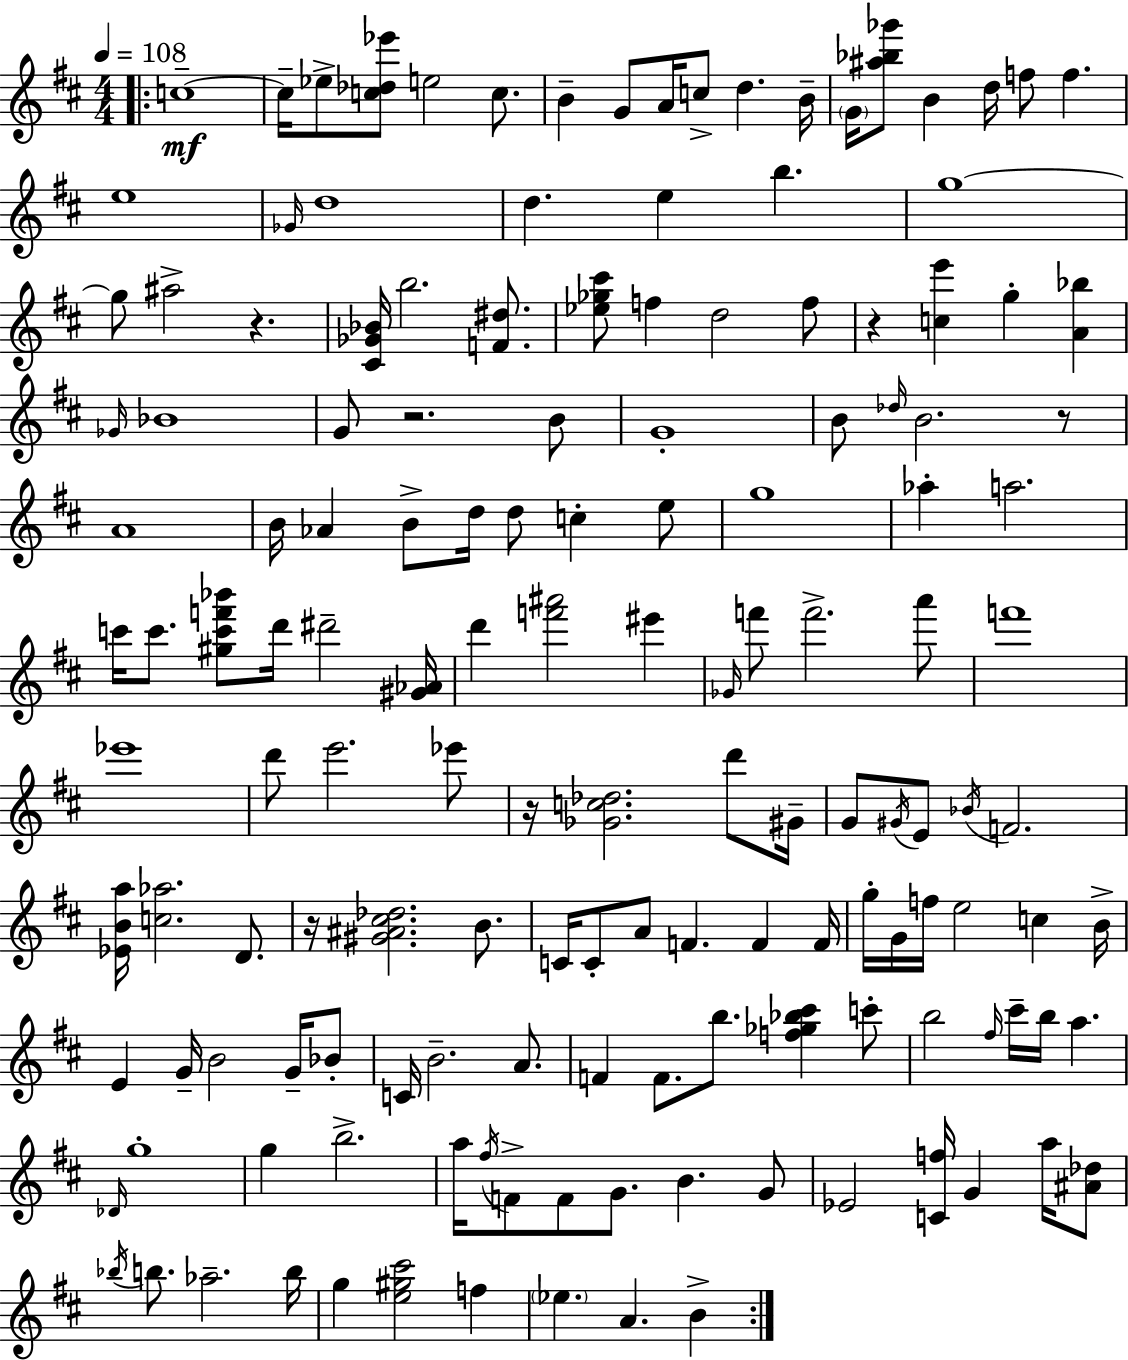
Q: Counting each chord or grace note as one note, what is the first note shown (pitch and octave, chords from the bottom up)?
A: C5